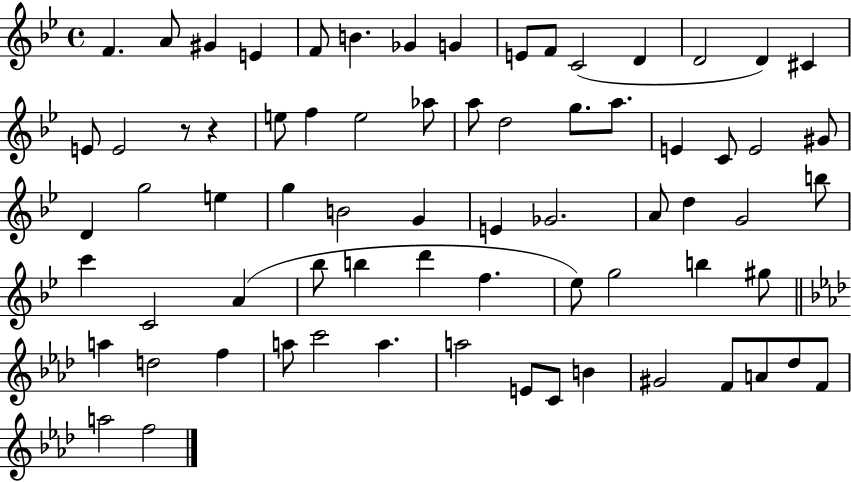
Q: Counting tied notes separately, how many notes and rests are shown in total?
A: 71